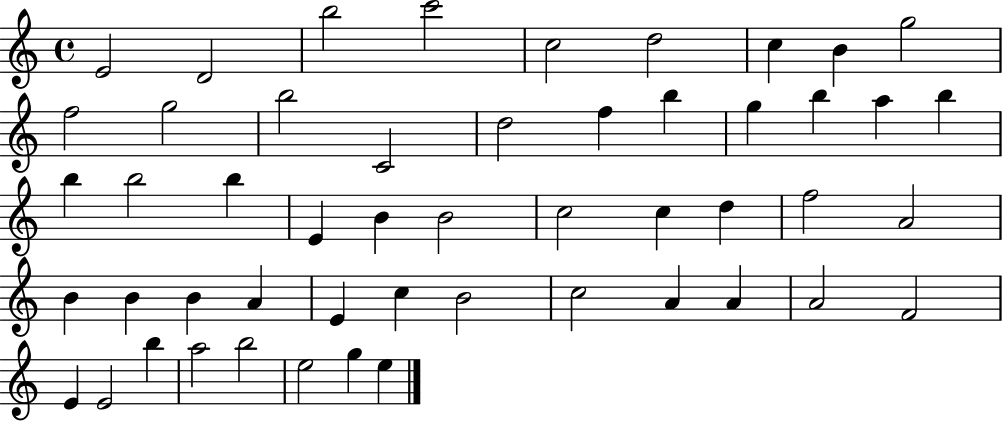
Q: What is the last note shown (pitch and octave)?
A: E5